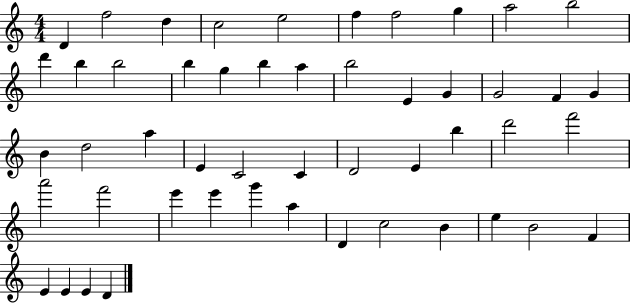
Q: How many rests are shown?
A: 0